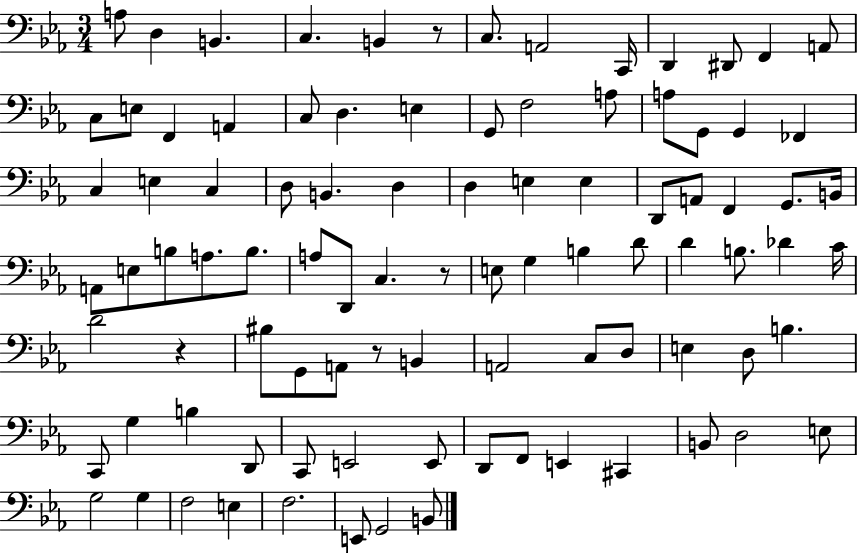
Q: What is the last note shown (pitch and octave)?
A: B2